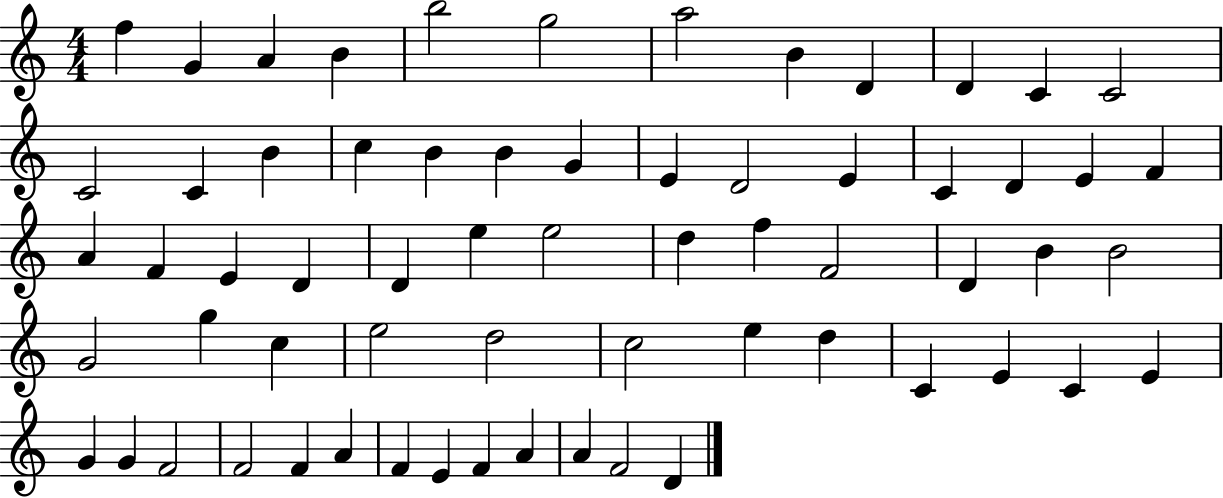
{
  \clef treble
  \numericTimeSignature
  \time 4/4
  \key c \major
  f''4 g'4 a'4 b'4 | b''2 g''2 | a''2 b'4 d'4 | d'4 c'4 c'2 | \break c'2 c'4 b'4 | c''4 b'4 b'4 g'4 | e'4 d'2 e'4 | c'4 d'4 e'4 f'4 | \break a'4 f'4 e'4 d'4 | d'4 e''4 e''2 | d''4 f''4 f'2 | d'4 b'4 b'2 | \break g'2 g''4 c''4 | e''2 d''2 | c''2 e''4 d''4 | c'4 e'4 c'4 e'4 | \break g'4 g'4 f'2 | f'2 f'4 a'4 | f'4 e'4 f'4 a'4 | a'4 f'2 d'4 | \break \bar "|."
}